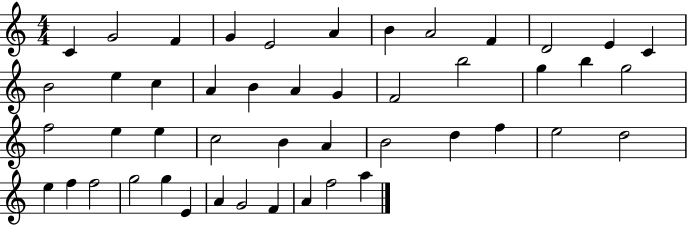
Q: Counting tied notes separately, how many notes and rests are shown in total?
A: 47